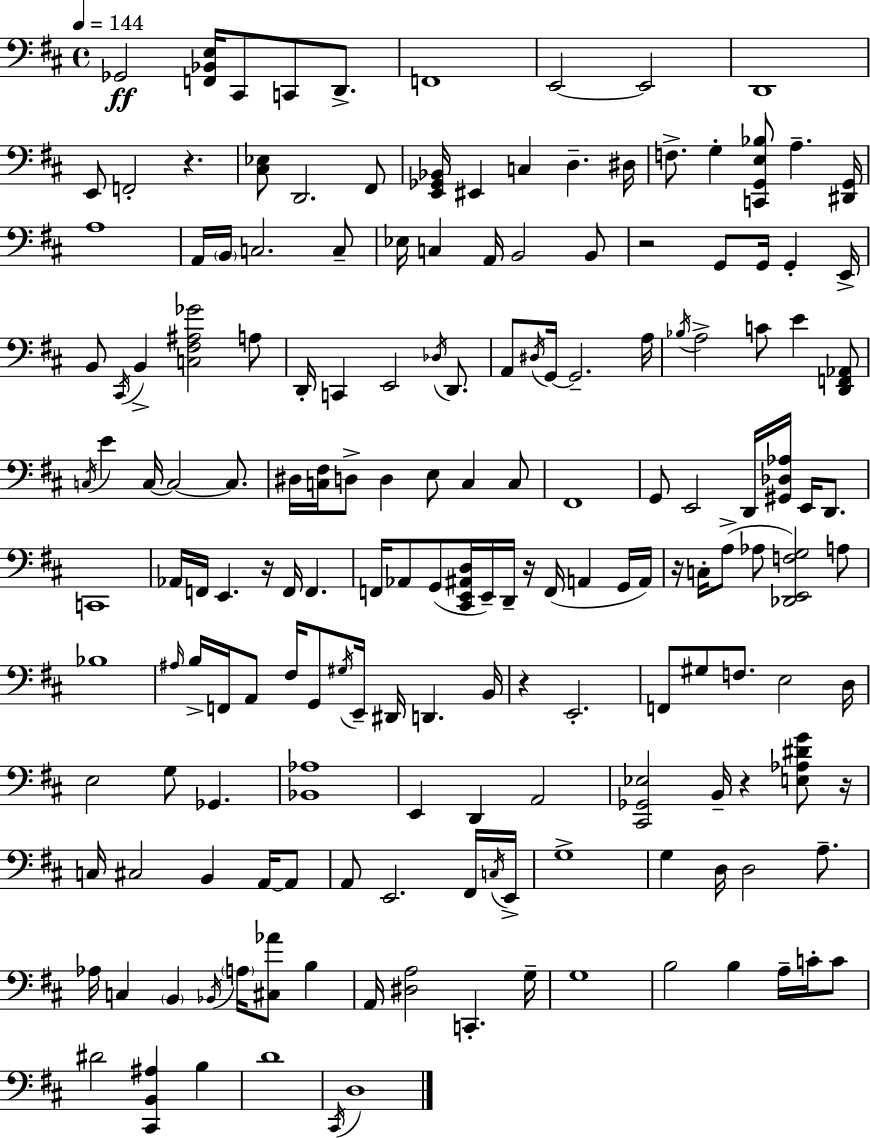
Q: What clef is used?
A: bass